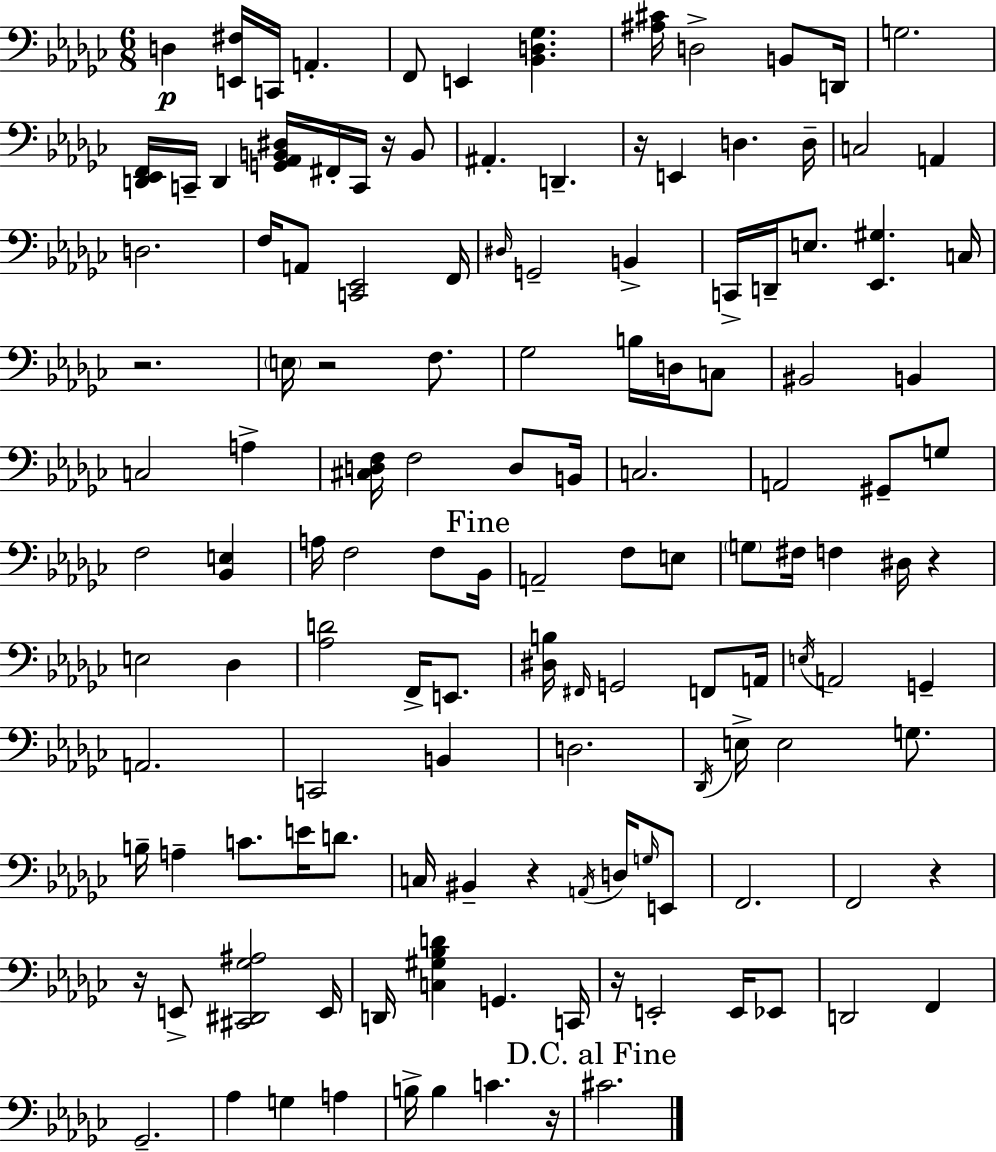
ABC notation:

X:1
T:
M:6/8
L:1/8
K:Ebm clef=bass
!p!=D,2 [=E,,^F,]/2 =C,,/2 .=A,,3 | F,, =E,,2 [B,,=D,G,]3 | [^A,^C]/2 !accent!=D,4 =B,, =D,,/2 | =G,6 |
[=D,,E,,F,,]/2 !tenuto!=C,,/2 =D,,2 [=G,,A,,=B,,^D,]/2 .^F,,/2 =C,,/2 z/2 =B,, | .^A,,3 !tenuto!=D,,3 | z/2 =E,,2 =D,3 !tenuto!=D,/2 | =C,4 =A,,2 |
=D,6 | F,/2 =A,, [=C,,E,,]4 F,,/2 | {^D,/2} !tenuto!=G,,4 !accent!=B,,2 | !accent!=C,,/2 !tenuto!=D,,/2 =E,3/2 [_E,,^G,]3 =C,/2 |
z6 | =E,/2 z4 F,3/2 | G,4 =B,/2 =D,/2 =C, | ^B,,4 =B,,2 |
=C,4 !accent!=A,2 | [^C,=D,F,]/2 F,4 =D, =B,,/2 | =C,6 | =A,,4 !tenuto!^G,, =G, |
F,4 [B,,=E,]2 | =A,/2 F,4 F, B,,/2 "^Fine"| !tenuto!=A,,4 F, =E, | =G, ^F,/2 =F,2 ^D,/2 z2 |
=E,4 D,2 | [A,=D]4 !accent!F,,/2 =E,,3/2 | [^D,=B,]/2 {^F,,/2} =G,,4 =F,, =A,,/2 | {/=E,/2} =A,,4 !tenuto!=G,,2 |
=A,,6 | =C,,4 =B,,2 | =D,6 | {/D,,/2} !accent!=E,/2 =E,4 =G,3/2 |
!tenuto!=B,/2 !tenuto!=A,2 =C3/2 =E/2 =D3/2 | =C,/2 !tenuto!^B,,2 z2 {/=A,,/2} =D,/2 {=G,/2} =E,, | F,,6 | F,,4 z2 |
z/2 !accent!=E,, [^C,,^D,,G,^A,]4 =E,,/2 | =D,,/2 [=C,^G,B,=D]2 =G,,3 =C,,/2 | z/2 .=E,,4 =E,,/2 _E,, | =D,,4 F,,2 |
!tenuto!G,,6 | A,2 =G,2 =A,2 | !accent!=B,/2 =B,2 =C3 z/2 | ^C6 "^D.C. al Fine"|]